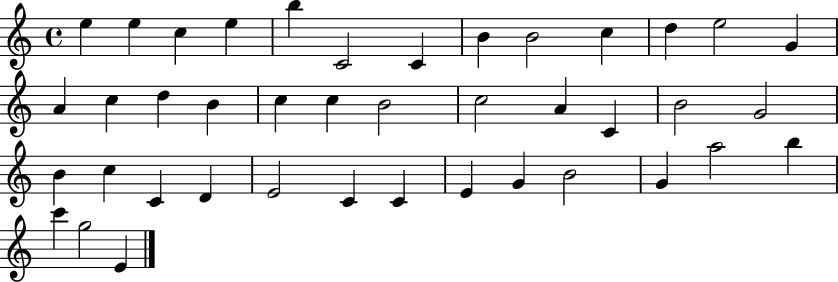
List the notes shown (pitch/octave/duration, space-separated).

E5/q E5/q C5/q E5/q B5/q C4/h C4/q B4/q B4/h C5/q D5/q E5/h G4/q A4/q C5/q D5/q B4/q C5/q C5/q B4/h C5/h A4/q C4/q B4/h G4/h B4/q C5/q C4/q D4/q E4/h C4/q C4/q E4/q G4/q B4/h G4/q A5/h B5/q C6/q G5/h E4/q